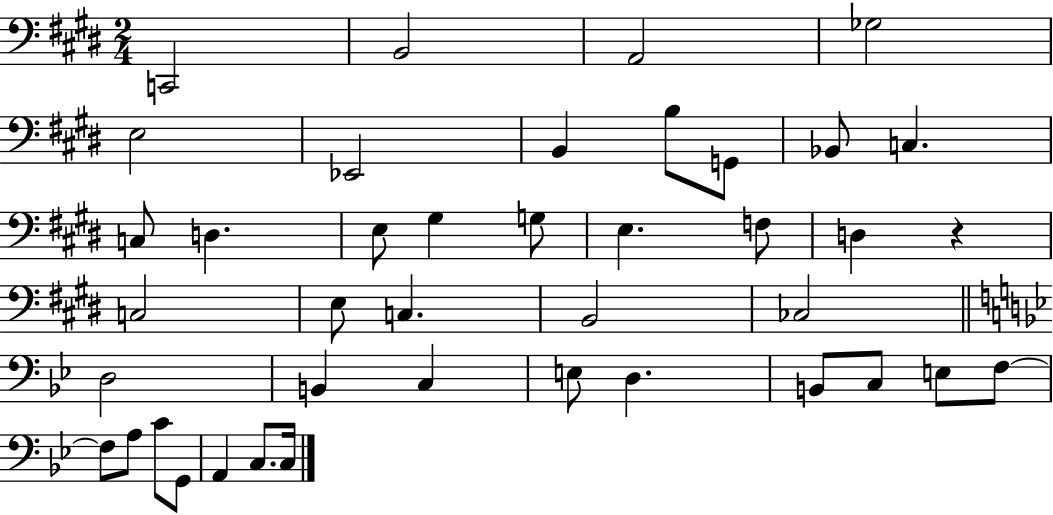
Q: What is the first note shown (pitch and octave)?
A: C2